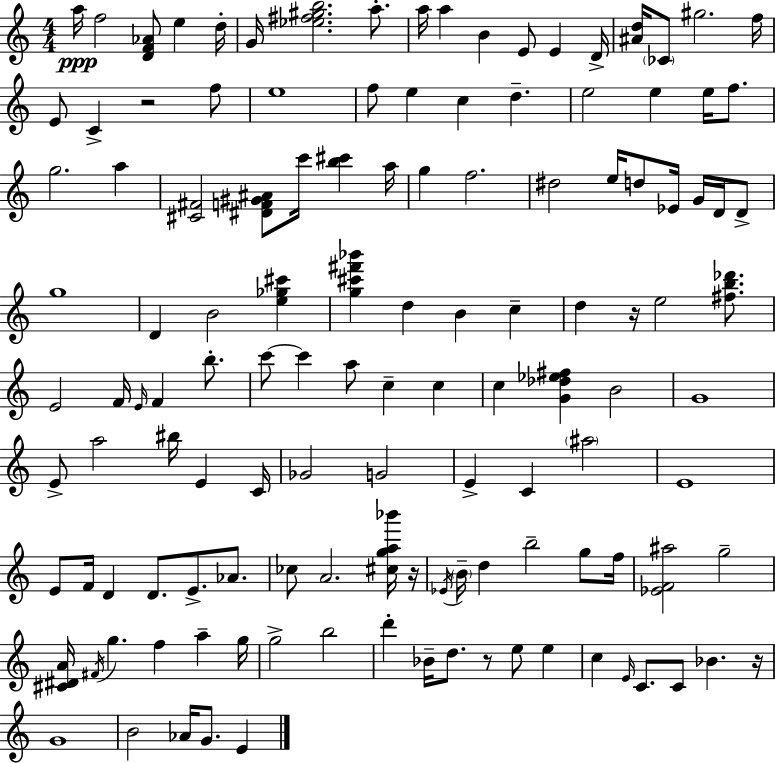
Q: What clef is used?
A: treble